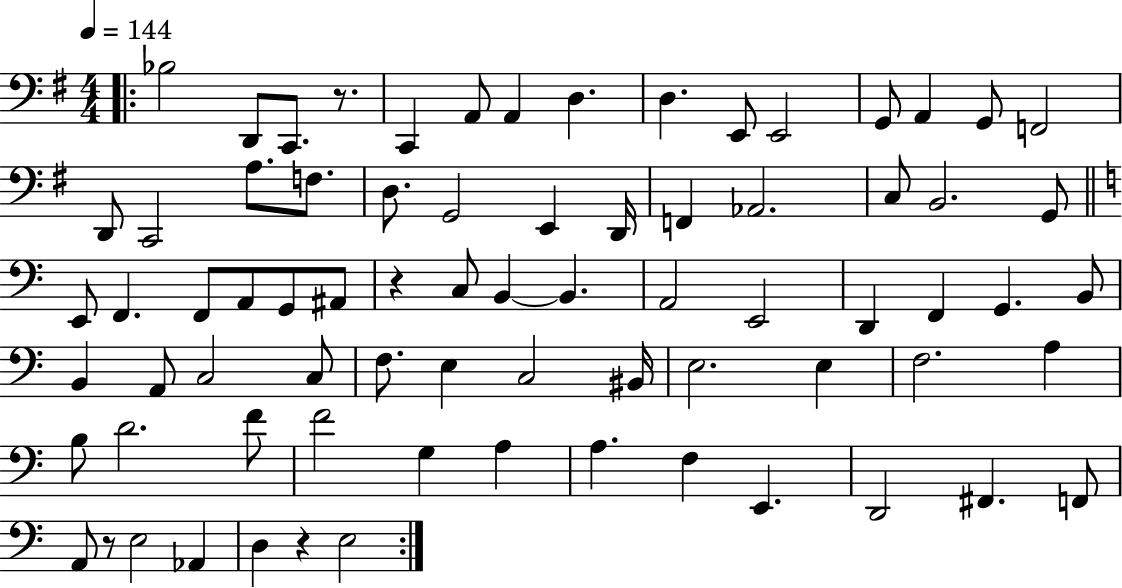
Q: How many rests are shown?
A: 4